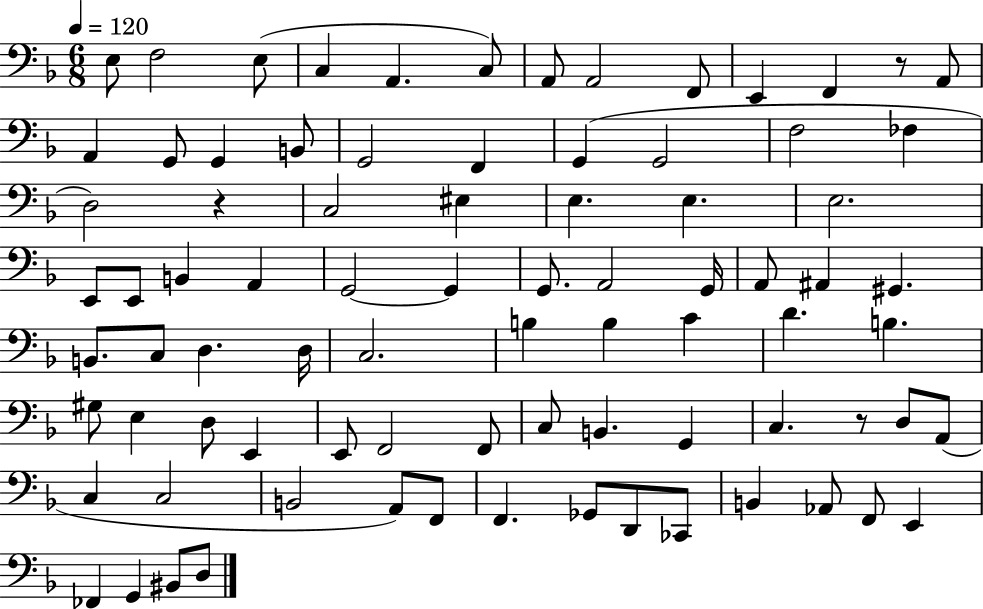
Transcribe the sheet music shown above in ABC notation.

X:1
T:
M:6/8
L:1/8
Q:1/4=120
K:F clef=bass
E, F,4 (E, | C,2 A,,3 C,) | A,, A,,4 F,, | E,,2 F,,2 z A,, |
A,,2 G,, G,,2 =B,, | G,,4 F,,2 | (G,,2 G,,4 | F,4 _F,2 |
D,4) z2 | C,4 ^E,2 | E,3 E,3 | E,6 |
E,, E,, =B,,2 A,,2 | G,,4- G,,2 | G,,3/2 A,,4 G,,/2 | A,, ^A,,2 ^G,,3 |
=B,,3/2 C, D,3 D,/2 | C,6 | =B,2 =B,2 C2 | D3 =B,3 |
^G, E,2 D, E,,2 | E,, F,,4 F,, | C, =B,,3 G,,2 | C,3 z D, (A,, |
C,2 C,4 | =B,,4 A,,) F,, | F,,3 _G,, D,, _C,, | =B,,2 _A,, F,, E,,2 |
_F,,2 G,,2 ^B,, D, |]